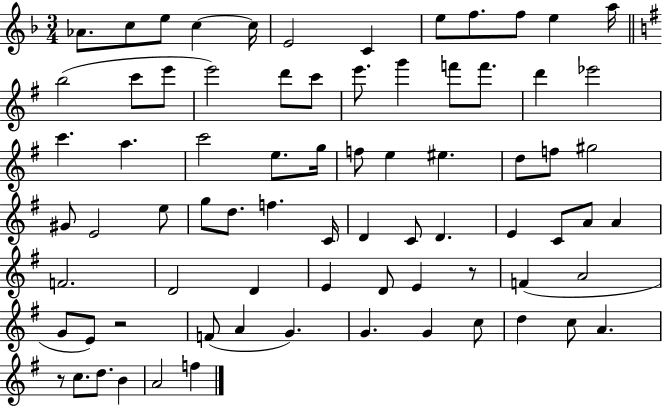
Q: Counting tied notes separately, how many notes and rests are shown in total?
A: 76